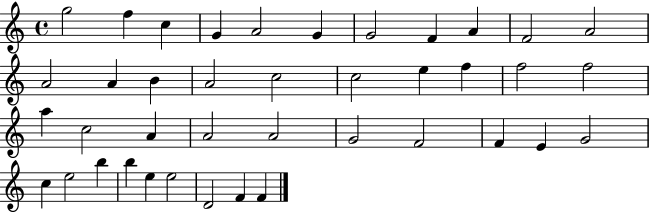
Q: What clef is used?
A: treble